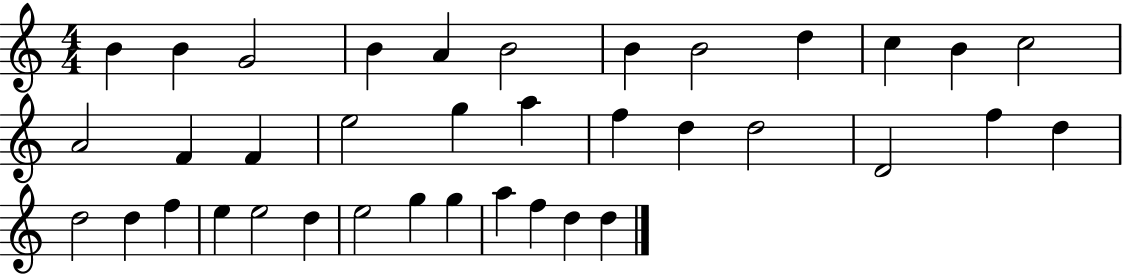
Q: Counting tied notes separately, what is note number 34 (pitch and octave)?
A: A5